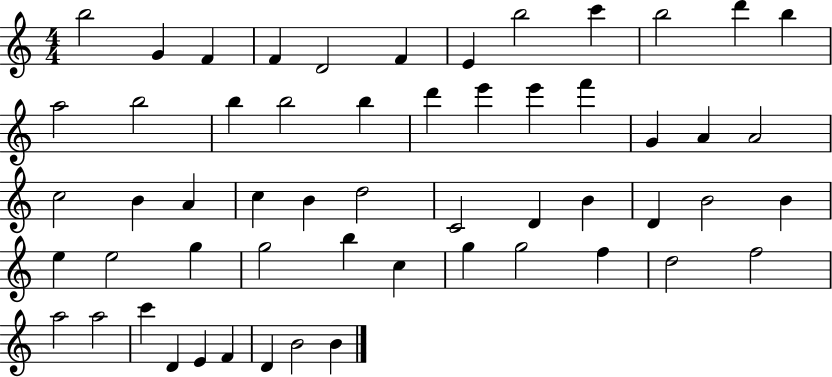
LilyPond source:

{
  \clef treble
  \numericTimeSignature
  \time 4/4
  \key c \major
  b''2 g'4 f'4 | f'4 d'2 f'4 | e'4 b''2 c'''4 | b''2 d'''4 b''4 | \break a''2 b''2 | b''4 b''2 b''4 | d'''4 e'''4 e'''4 f'''4 | g'4 a'4 a'2 | \break c''2 b'4 a'4 | c''4 b'4 d''2 | c'2 d'4 b'4 | d'4 b'2 b'4 | \break e''4 e''2 g''4 | g''2 b''4 c''4 | g''4 g''2 f''4 | d''2 f''2 | \break a''2 a''2 | c'''4 d'4 e'4 f'4 | d'4 b'2 b'4 | \bar "|."
}